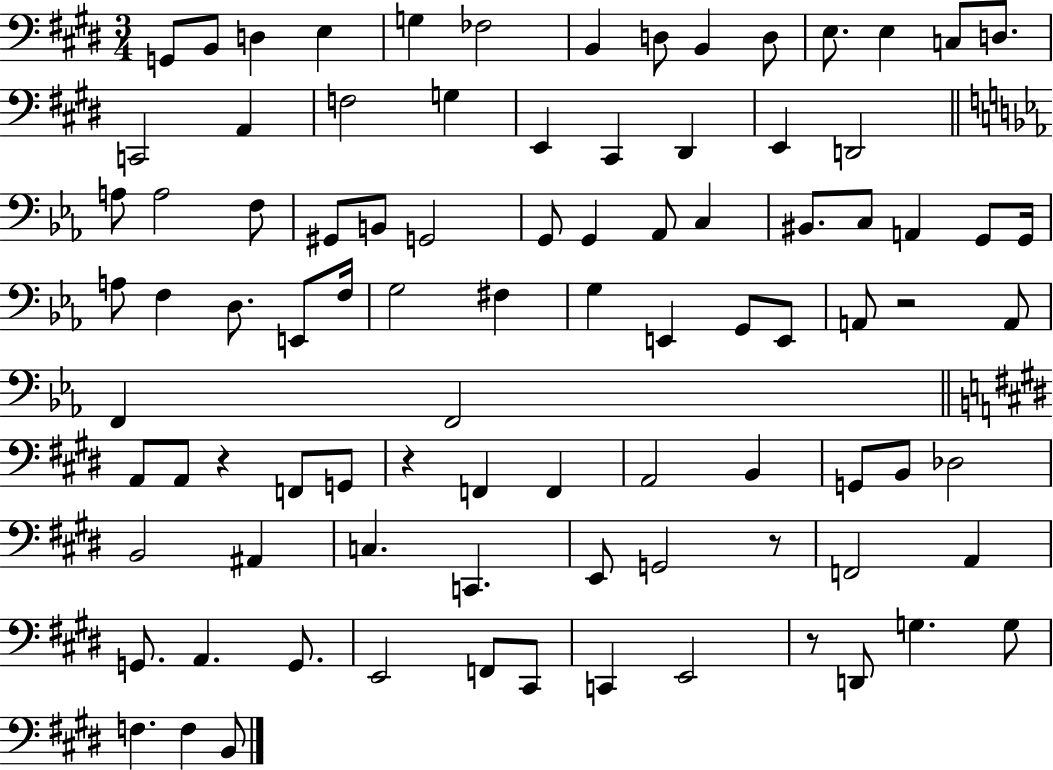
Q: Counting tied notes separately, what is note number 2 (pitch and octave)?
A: B2